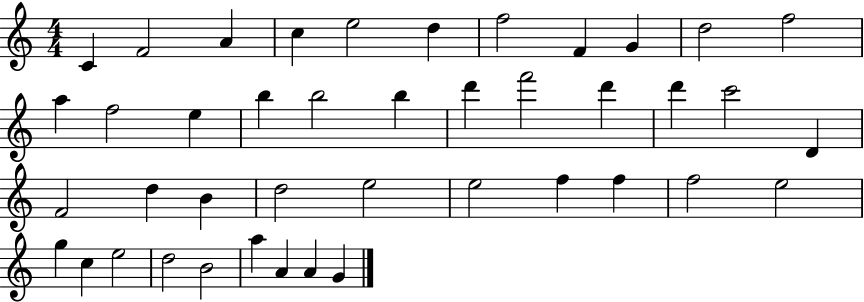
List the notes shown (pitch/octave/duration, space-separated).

C4/q F4/h A4/q C5/q E5/h D5/q F5/h F4/q G4/q D5/h F5/h A5/q F5/h E5/q B5/q B5/h B5/q D6/q F6/h D6/q D6/q C6/h D4/q F4/h D5/q B4/q D5/h E5/h E5/h F5/q F5/q F5/h E5/h G5/q C5/q E5/h D5/h B4/h A5/q A4/q A4/q G4/q